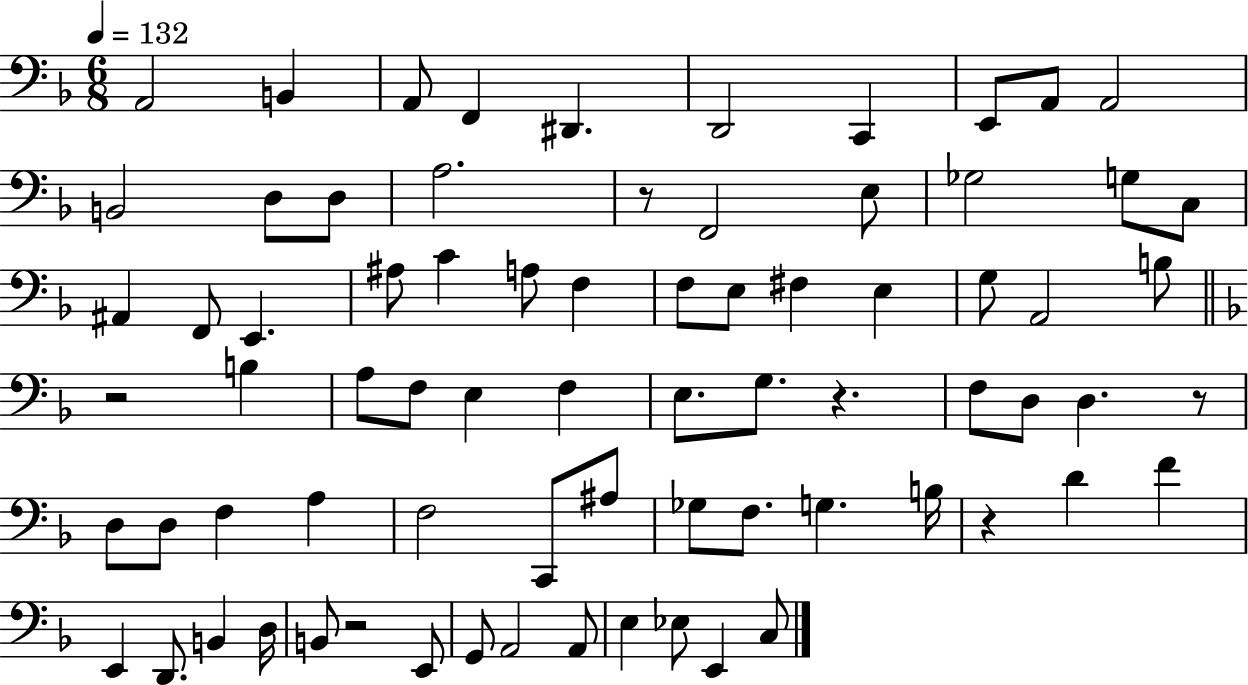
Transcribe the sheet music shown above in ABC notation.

X:1
T:
M:6/8
L:1/8
Q:1/4=132
K:F clef=bass
A,,4 =B,,2 | A,, F,,2 ^D,,3 | D,,4 C,,2 | E,, A,, A,,4 |
=B,,4 D, D, | A,6 | z F,,4 E, | _G,4 =G, C, |
^A,,2 F,, E,,3 | ^A, C2 =A, F,2 | F, E, ^F,2 E,2 | G, A,,4 =B, ||
K:F clef=bass
z4 =B,2 | A, F, E,2 F,2 | E,3/2 G,3/2 z3 | F, D, D,3 z |
D, D, F,2 A,2 | F,4 C,, ^A, | _G, F,3/2 =G,3 =B,/2 | z2 D2 F2 |
E,,2 D,,3/2 =B,,2 D,/2 | =B,, z4 E,, | G,, A,,4 A,, | E,2 _E, =E,,2 C, |]